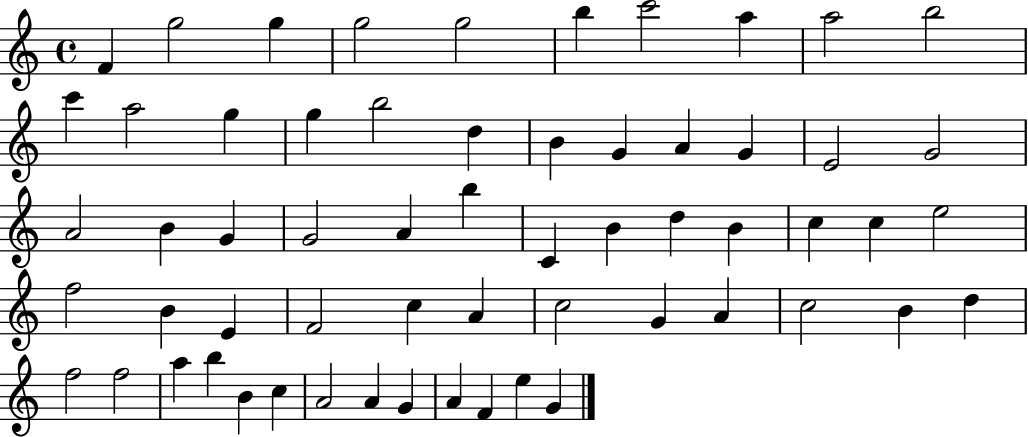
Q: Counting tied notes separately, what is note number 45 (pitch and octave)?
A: C5